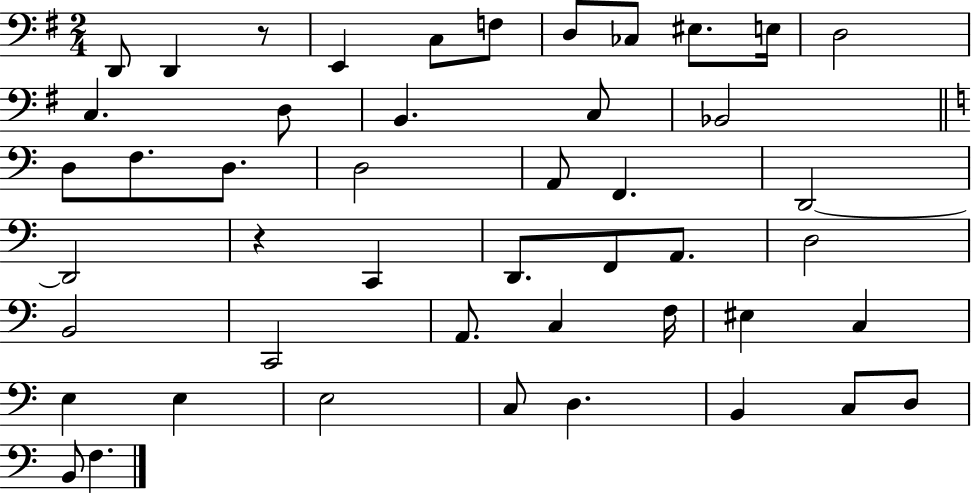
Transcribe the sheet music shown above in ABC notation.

X:1
T:
M:2/4
L:1/8
K:G clef=bass
D,, D,,2 z | E,,2 C, =F, | D, _C, ^E,3/2 =E,/2 | D,4 |
C,3 D, | B,,3 C, | _B,,4 ||
K:Am clef=bass
D, F,3/2 D,3/2 | D,4 | A,, F,,3 | D,,4- |
D,,4 | z2 C,,2 | D,,3/2 F,, A,,3/2 | D,4 |
B,,4 | C,,4 | A,,3/2 C,2 F,/2 | ^E,2 C,2 |
E,2 E,2 | E,4 | C, D,3 | B,,2 C, D, |
B,, F,3 |]